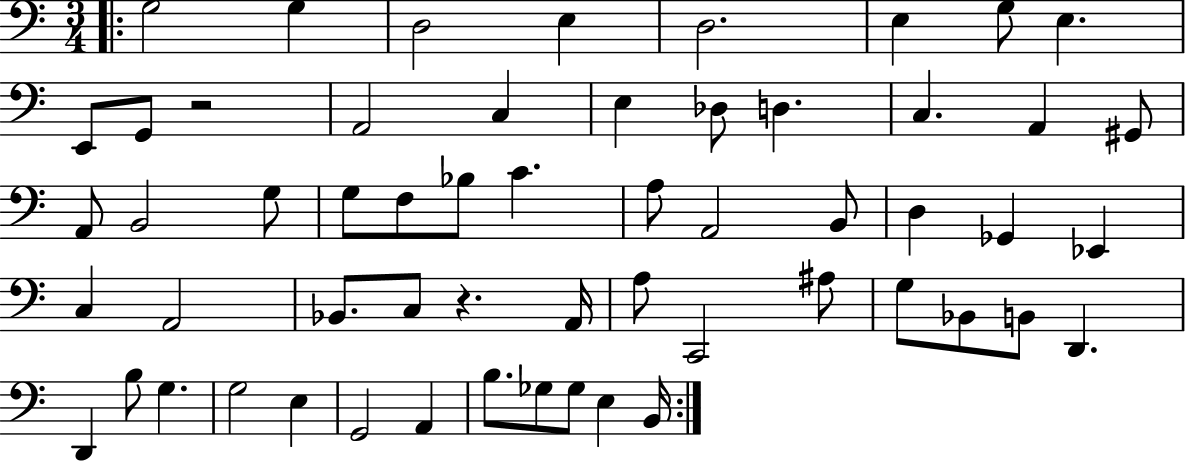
X:1
T:
M:3/4
L:1/8
K:C clef=bass
|: G,4 G,2 | D,4 E,2 | D,6 | E,2 G, E,3 |
E,, G,, z4 | A,,4 C,2 | E,2 _D, =D,3 | C,3 A,,2 ^G,, |
A,, B,,4 G, | G, F, _B, C3 | A, A,,4 B,, | D,2 _G,,2 _E,,2 |
C,2 A,,4 | _B,,3/2 C, z3 A,,/2 | A, C,,4 ^A, | G, _B,, =B,, D,,3 |
D,,2 B, G,3 | G,4 E,2 | G,,4 A,,2 | B,3/2 _G, _G, E,2 B,,/2 :|